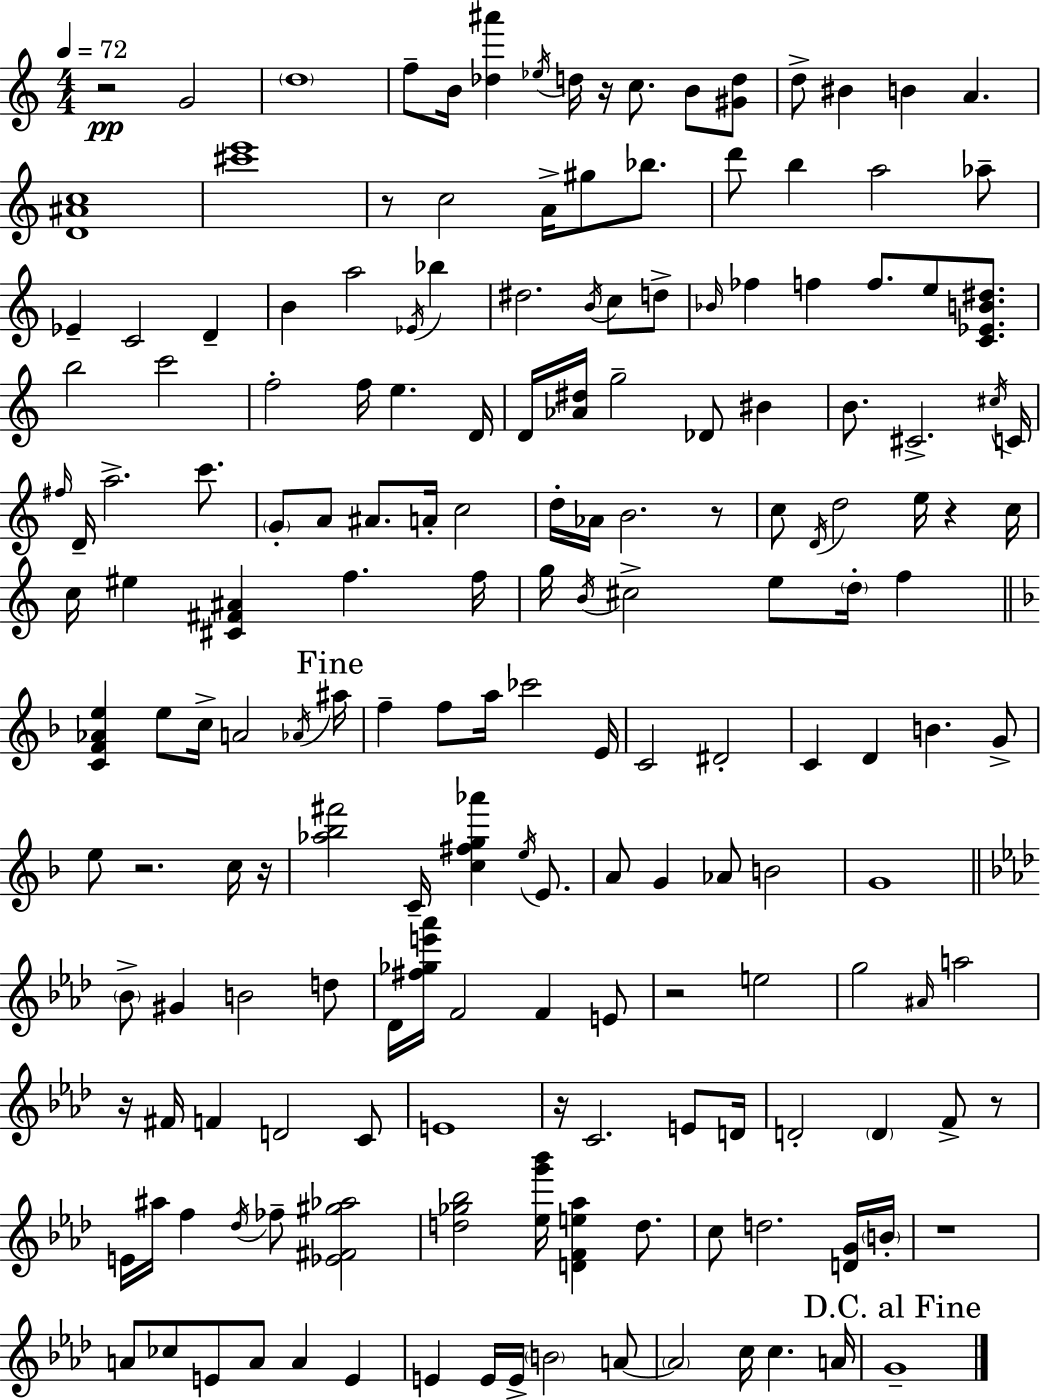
{
  \clef treble
  \numericTimeSignature
  \time 4/4
  \key c \major
  \tempo 4 = 72
  r2\pp g'2 | \parenthesize d''1 | f''8-- b'16 <des'' ais'''>4 \acciaccatura { ees''16 } d''16 r16 c''8. b'8 <gis' d''>8 | d''8-> bis'4 b'4 a'4. | \break <d' ais' c''>1 | <cis''' e'''>1 | r8 c''2 a'16-> gis''8 bes''8. | d'''8 b''4 a''2 aes''8-- | \break ees'4-- c'2 d'4-- | b'4 a''2 \acciaccatura { ees'16 } bes''4 | dis''2. \acciaccatura { b'16 } c''8 d''8-> | \grace { bes'16 } fes''4 f''4 f''8. e''8 <c' ees' b' dis''>8. | \break b''2 c'''2 | f''2-. f''16 e''4. d'16 | d'16 <aes' dis''>16 g''2-- des'8 bis'4 | b'8. cis'2.-> \acciaccatura { cis''16 } c'16 | \break \grace { fis''16 } d'16-- a''2.-> c'''8. | \parenthesize g'8-. a'8 ais'8. a'16-. c''2 | d''16-. aes'16 b'2. r8 | c''8 \acciaccatura { d'16 } d''2 e''16 r4 c''16 | \break c''16 eis''4 <cis' fis' ais'>4 f''4. f''16 | g''16 \acciaccatura { b'16 } cis''2-> e''8 \parenthesize d''16-. f''4 | \bar "||" \break \key d \minor <c' f' aes' e''>4 e''8 c''16-> a'2 \acciaccatura { aes'16 } ais''16 | \once \override Score.RehearsalMark.break-visibility = #begin-of-line-invisible \once \override Score.RehearsalMark.self-alignment-X = #RIGHT \mark "Fine" f''4-- f''8 a''16 ces'''2 e'16 | c'2 dis'2-. | c'4 d'4 b'4. g'8-> | \break e''8 r2. c''16 r16 | <aes'' bes'' fis'''>2 c'16-- <c'' fis'' g'' aes'''>4 \acciaccatura { e''16 } e'8. | a'8 g'4 aes'8 b'2 | g'1 | \break \bar "||" \break \key aes \major \parenthesize bes'8-> gis'4 b'2 d''8 | des'16 <fis'' ges'' e''' aes'''>16 f'2 f'4 e'8 | r2 e''2 | g''2 \grace { ais'16 } a''2 | \break r16 fis'16 f'4 d'2 c'8 | e'1 | r16 c'2. e'8 d'16 | d'2-. \parenthesize d'4 f'8-> r8 | \break e'16 ais''16 f''4 \acciaccatura { des''16 } fes''8-- <ees' fis' gis'' aes''>2 | <d'' ges'' bes''>2 <ees'' g''' bes'''>16 <d' f' e'' aes''>4 d''8. | c''8 d''2. <d' g'>16 \parenthesize b'16-. | r1 | \break a'8 ces''8 e'8 a'8 a'4 e'4 | e'4 e'16 e'16-> \parenthesize b'2 a'8~ | \parenthesize a'2 c''16 c''4. a'16 | g'1-- | \break \once \override Score.RehearsalMark.break-visibility = #begin-of-line-invisible \once \override Score.RehearsalMark.self-alignment-X = #RIGHT \mark "D.C. al Fine" \bar "|."
}